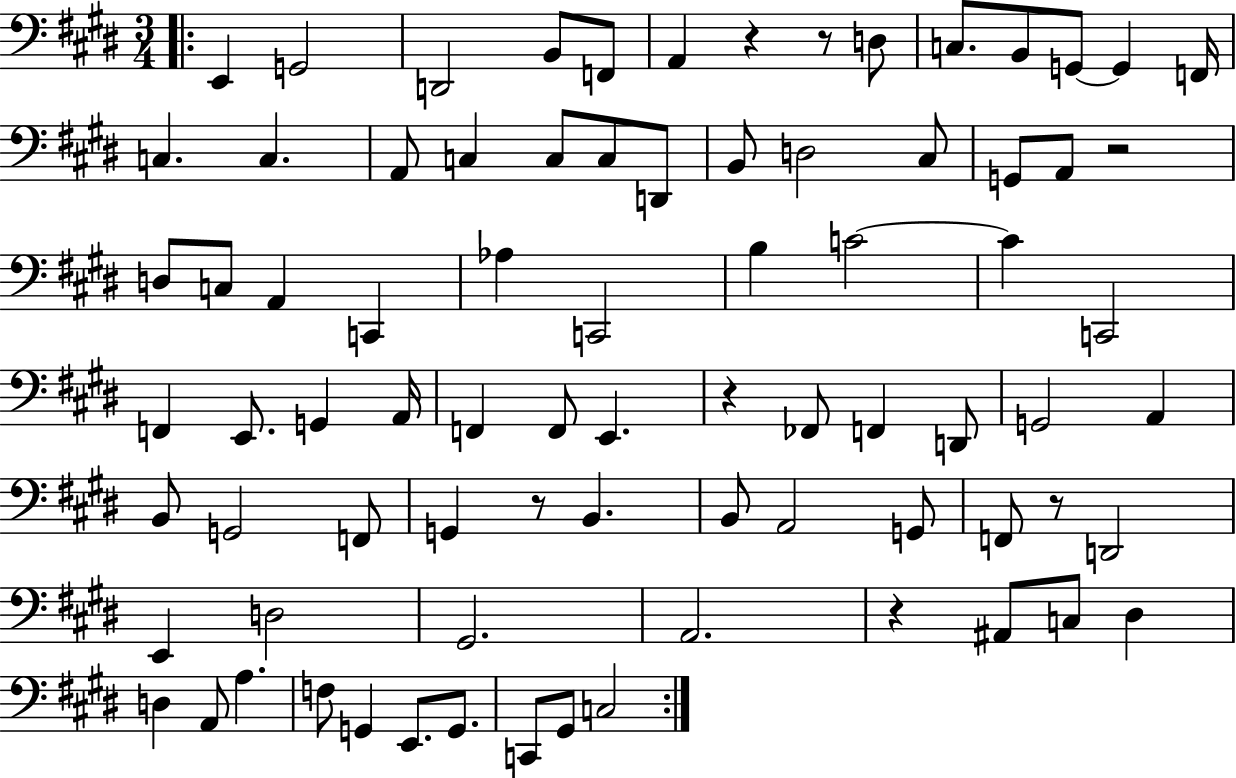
X:1
T:
M:3/4
L:1/8
K:E clef=bass
|: E,,2 =G,,4 | =D,,4 B,, =F,, | A,,2 z2 z =D, | =C,3/2 B,, =G,,- =G,,2 =F,,/2 |
=C,3 =C,3 | A,, =C,2 =C, =C, =D,, | B,, =D,4 C, | =G,, A,, z4 |
=D, =C, A,,2 =C,,2 | _A,2 =C,,4 | B,2 =C4- | =C2 =C,,4 |
=F,,2 E,,3/2 =G,,2 A,,/2 | =F,,2 =F,, E,,3 | z2 _F,, =F,,2 =D,, | =G,,4 A,,2 |
B,, =G,,4 =F,, | =G,,2 z B,,3 | B,, A,,4 =G,, | =F,, z =D,,4 |
E,,2 =D,4 | G,,6 | A,,6 | z2 ^A,, =C, D,2 |
=D,2 A,, A,3 | =F, =G,,2 E,,3/2 =G,,3/2 | =C,, G,, =C,4 :|